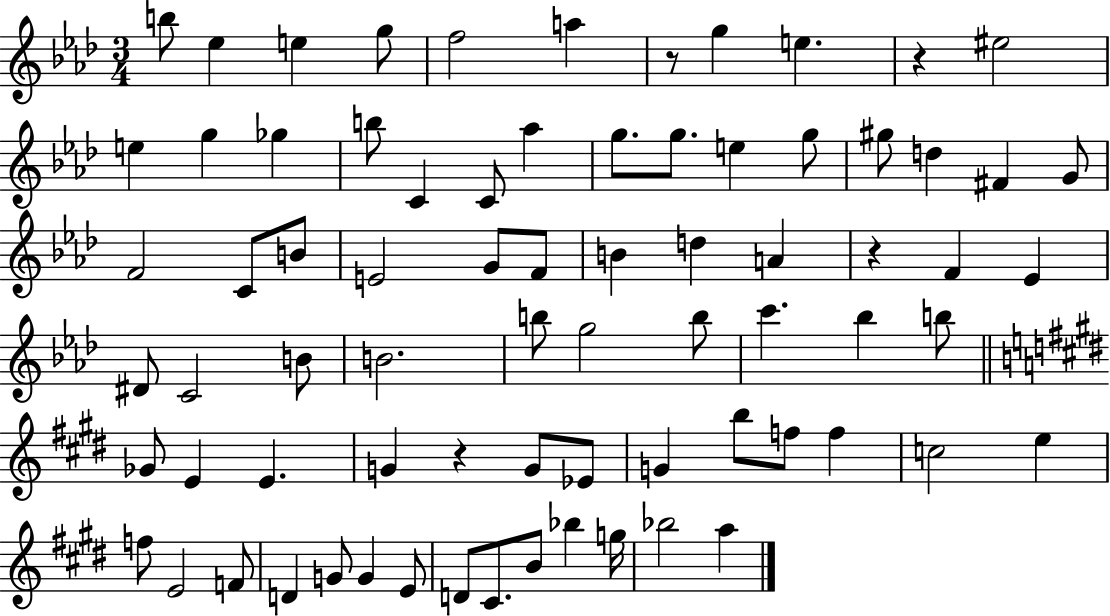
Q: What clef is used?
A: treble